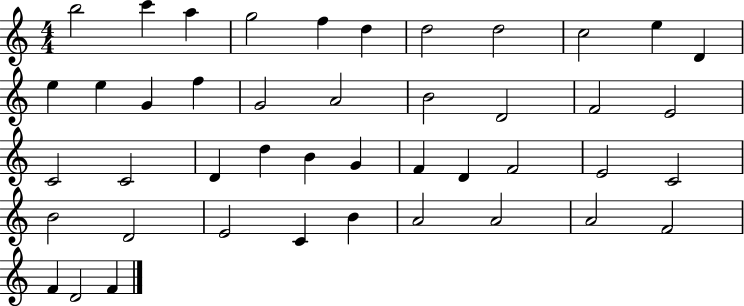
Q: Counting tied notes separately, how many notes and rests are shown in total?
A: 44